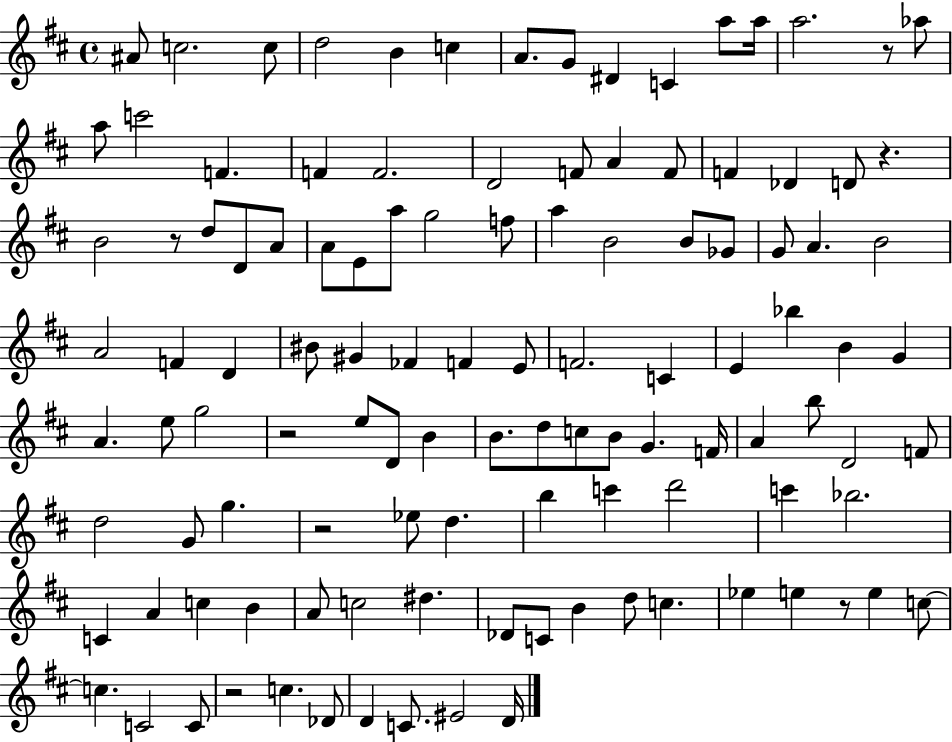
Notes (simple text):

A#4/e C5/h. C5/e D5/h B4/q C5/q A4/e. G4/e D#4/q C4/q A5/e A5/s A5/h. R/e Ab5/e A5/e C6/h F4/q. F4/q F4/h. D4/h F4/e A4/q F4/e F4/q Db4/q D4/e R/q. B4/h R/e D5/e D4/e A4/e A4/e E4/e A5/e G5/h F5/e A5/q B4/h B4/e Gb4/e G4/e A4/q. B4/h A4/h F4/q D4/q B#4/e G#4/q Fb4/q F4/q E4/e F4/h. C4/q E4/q Bb5/q B4/q G4/q A4/q. E5/e G5/h R/h E5/e D4/e B4/q B4/e. D5/e C5/e B4/e G4/q. F4/s A4/q B5/e D4/h F4/e D5/h G4/e G5/q. R/h Eb5/e D5/q. B5/q C6/q D6/h C6/q Bb5/h. C4/q A4/q C5/q B4/q A4/e C5/h D#5/q. Db4/e C4/e B4/q D5/e C5/q. Eb5/q E5/q R/e E5/q C5/e C5/q. C4/h C4/e R/h C5/q. Db4/e D4/q C4/e. E#4/h D4/s